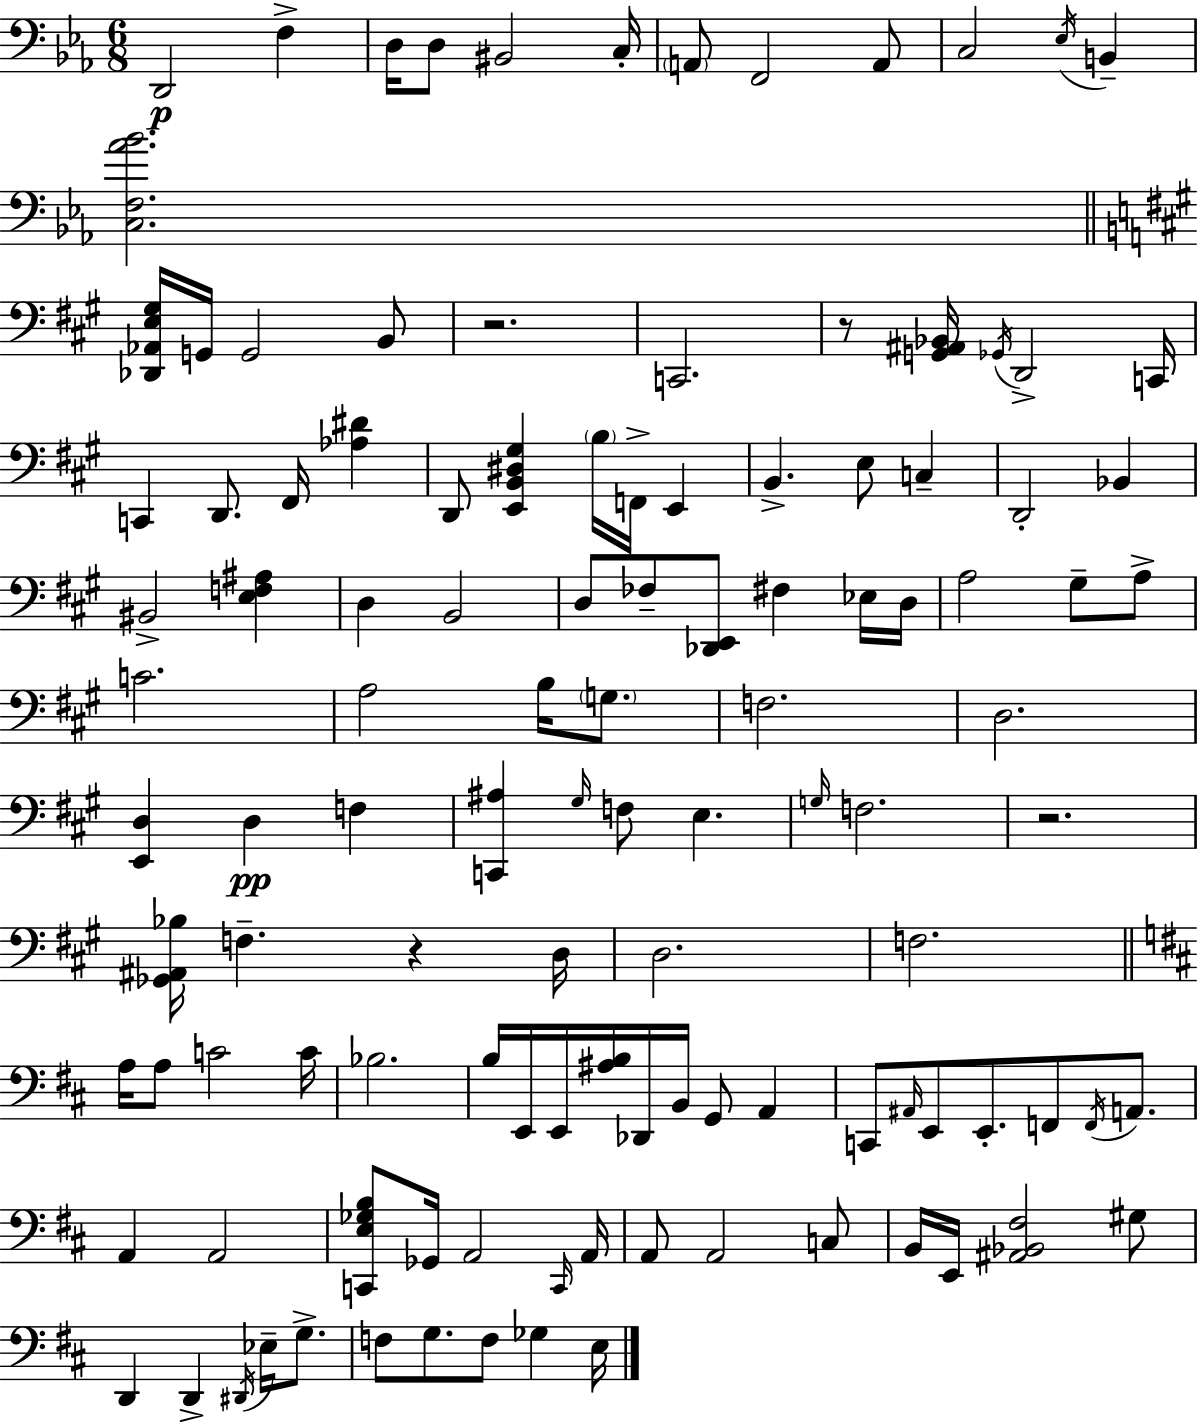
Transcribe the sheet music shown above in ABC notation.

X:1
T:
M:6/8
L:1/8
K:Cm clef=bass
!p!D,,4 !accent!F,2 | D,/2 D, ^B,,4 .C,/2 | =A,, F,,4 =A,, | C,4 {/E,/2} !tenuto!=B,,2 |
[C,F,AB]6 ||
K:A clef=bass
[_D,,_A,,E,G,]/2 =G,,/2 =G,,4 B,, | z6 | =C,,6 | z [=G,,^A,,_B,,]/2 {/_G,,/2} !accent!D,,4 =C,,/2 |
=C,,2 D,,3/2 F,,/2 [_A,^D]2 | D,, [E,,B,,^D,G,]2 B,/2 !accent!=F,,/2 E,,2 | !accent!B,,3 E, !tenuto!=C,2 | .D,,4 _B,,2 |
!accent!^B,,4 [E,=F,^A,]2 | D,2 B,,4 | D, !tenuto!_F, [_D,,E,,] ^F,2 _E,/2 =D,/2 | A,4 !tenuto!G, !accent!A, |
=C6 | A,4 B,/2 =G,3/2 | =F,6 | D,6 |
[E,,D,]2 !pp!D,2 =F,2 | [=C,,^A,]2 {G,/2} =F, E,3 | {=G,/2} =F,6 | z6 |
[_G,,^A,,_B,]/2 !tenuto!=F,3 z2 D,/2 | D,6 | =F,6 ||
K:D clef=bass
A,/2 A, =C4 =C/2 | _B,6 | B,/2 E,,/2 E,,/2 [^A,B,]/2 _D,,/2 B,,/2 G,, =A,,2 | =C,, {^A,,/2} E,, .E,,3/2 =F,, {/=F,,/2} =A,,3/2 |
A,,2 A,,4 | [=C,,E,_G,B,] _G,,/2 A,,4 {=C,,/2} A,,/2 | A,, A,,4 =C, | B,,/2 E,,/2 [^A,,_B,,F,]4 ^G, |
D,,2 !accent!D,,2 {/^D,,/2} !tenuto!_E,/2 !accent!G,3/2 | =F, G,3/2 =F, _G,2 E,/2 |]